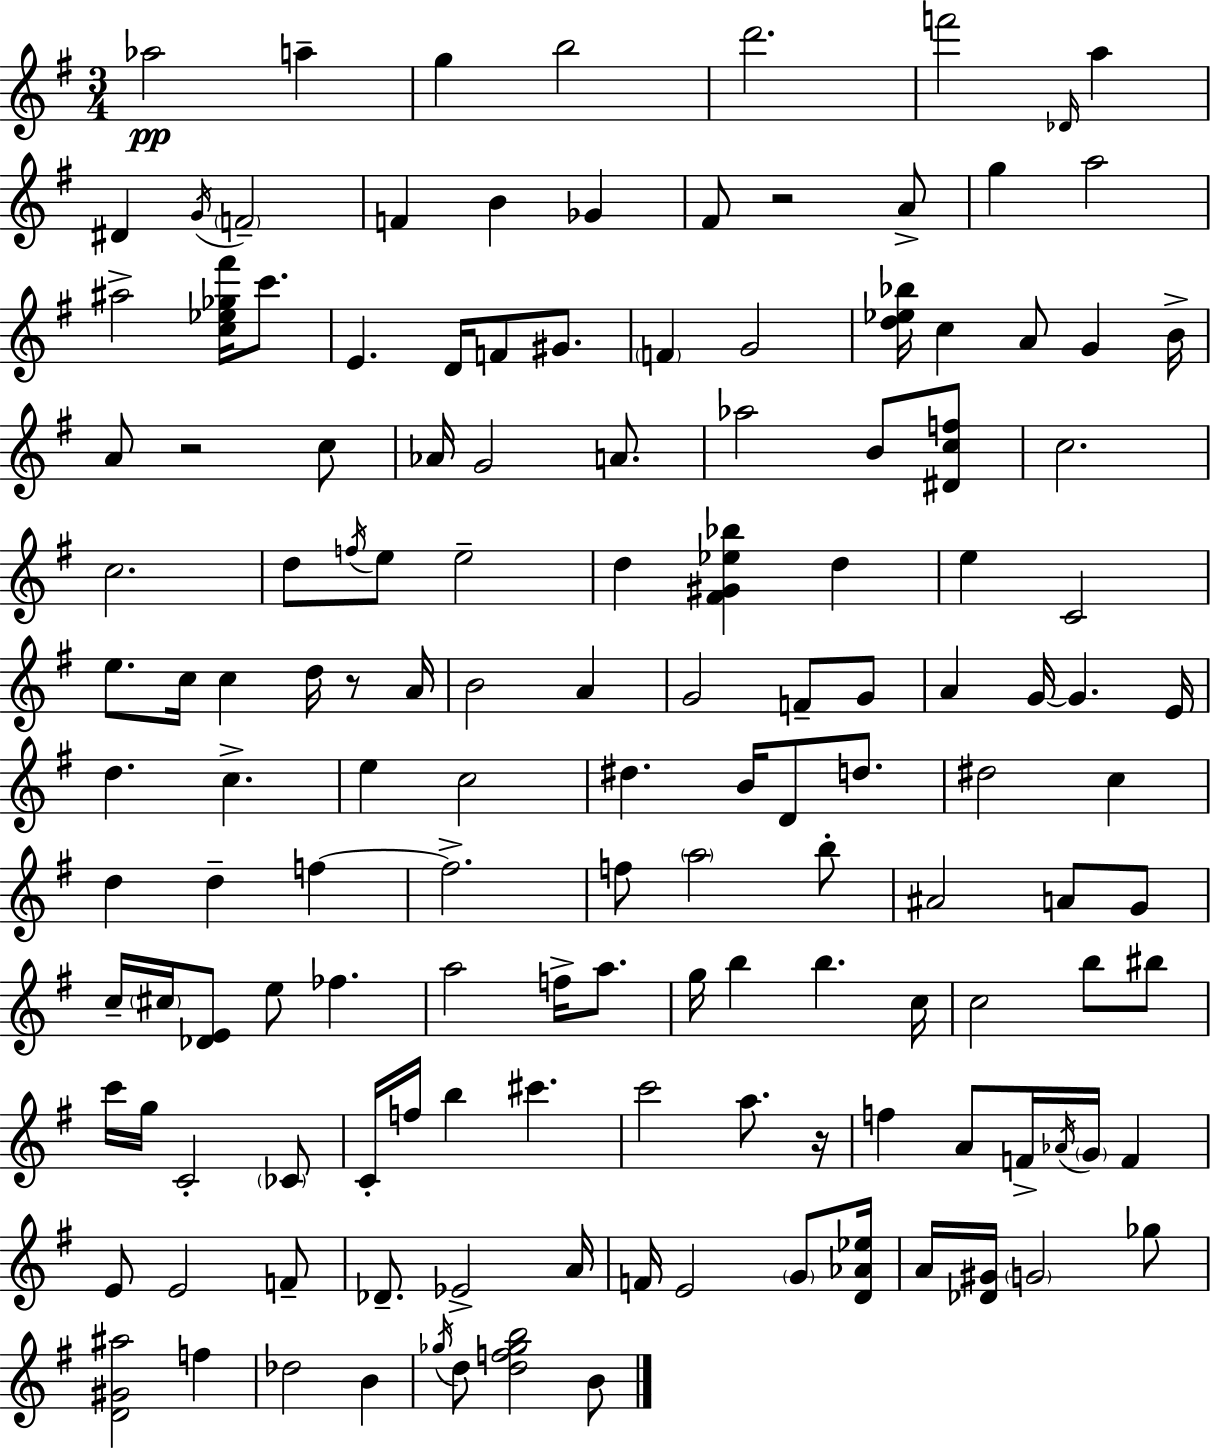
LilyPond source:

{
  \clef treble
  \numericTimeSignature
  \time 3/4
  \key g \major
  aes''2\pp a''4-- | g''4 b''2 | d'''2. | f'''2 \grace { des'16 } a''4 | \break dis'4 \acciaccatura { g'16 } \parenthesize f'2-- | f'4 b'4 ges'4 | fis'8 r2 a'8-> | g''4 a''2 | \break ais''2-> <c'' ees'' ges'' fis'''>16 c'''8. | e'4. d'16 f'8 gis'8. | \parenthesize f'4 g'2 | <d'' ees'' bes''>16 c''4 a'8 g'4 b'16-> | \break a'8 r2 c''8 | aes'16 g'2 a'8. | aes''2 b'8 <dis' c'' f''>8 | c''2. | \break c''2. | d''8 \acciaccatura { f''16 } e''8 e''2-- | d''4 <fis' gis' ees'' bes''>4 d''4 | e''4 c'2 | \break e''8. c''16 c''4 d''16 r8 a'16 | b'2 a'4 | g'2 f'8-- g'8 | a'4 g'16~ g'4. e'16 | \break d''4. c''4.-> | e''4 c''2 | dis''4. b'16 d'8 d''8. | dis''2 c''4 | \break d''4 d''4-- f''4~ | f''2.-> | f''8 \parenthesize a''2 b''8-. | ais'2 a'8 g'8 | \break c''16-- \parenthesize cis''16 <des' e'>8 e''8 fes''4. | a''2 f''16-> a''8. | g''16 b''4 b''4. c''16 | c''2 b''8 bis''8 | \break c'''16 g''16 c'2-. \parenthesize ces'8 | c'16-. f''16 b''4 cis'''4. | c'''2 a''8. r16 | f''4 a'8 f'16-> \acciaccatura { aes'16 } \parenthesize g'16 f'4 | \break e'8 e'2 f'8-- | des'8.-- ees'2-> a'16 | f'16 e'2 \parenthesize g'8 <d' aes' ees''>16 | a'16 <des' gis'>16 \parenthesize g'2 ges''8 | \break <d' gis' ais''>2 f''4 | des''2 b'4 | \acciaccatura { ges''16 } d''8 <d'' f'' ges'' b''>2 b'8 | \bar "|."
}